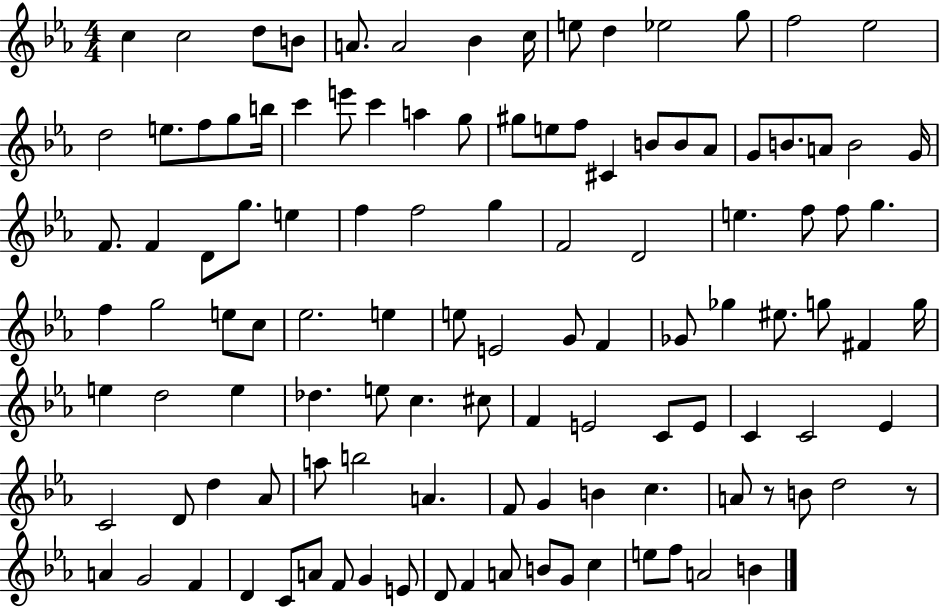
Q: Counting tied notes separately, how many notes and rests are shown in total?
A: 115